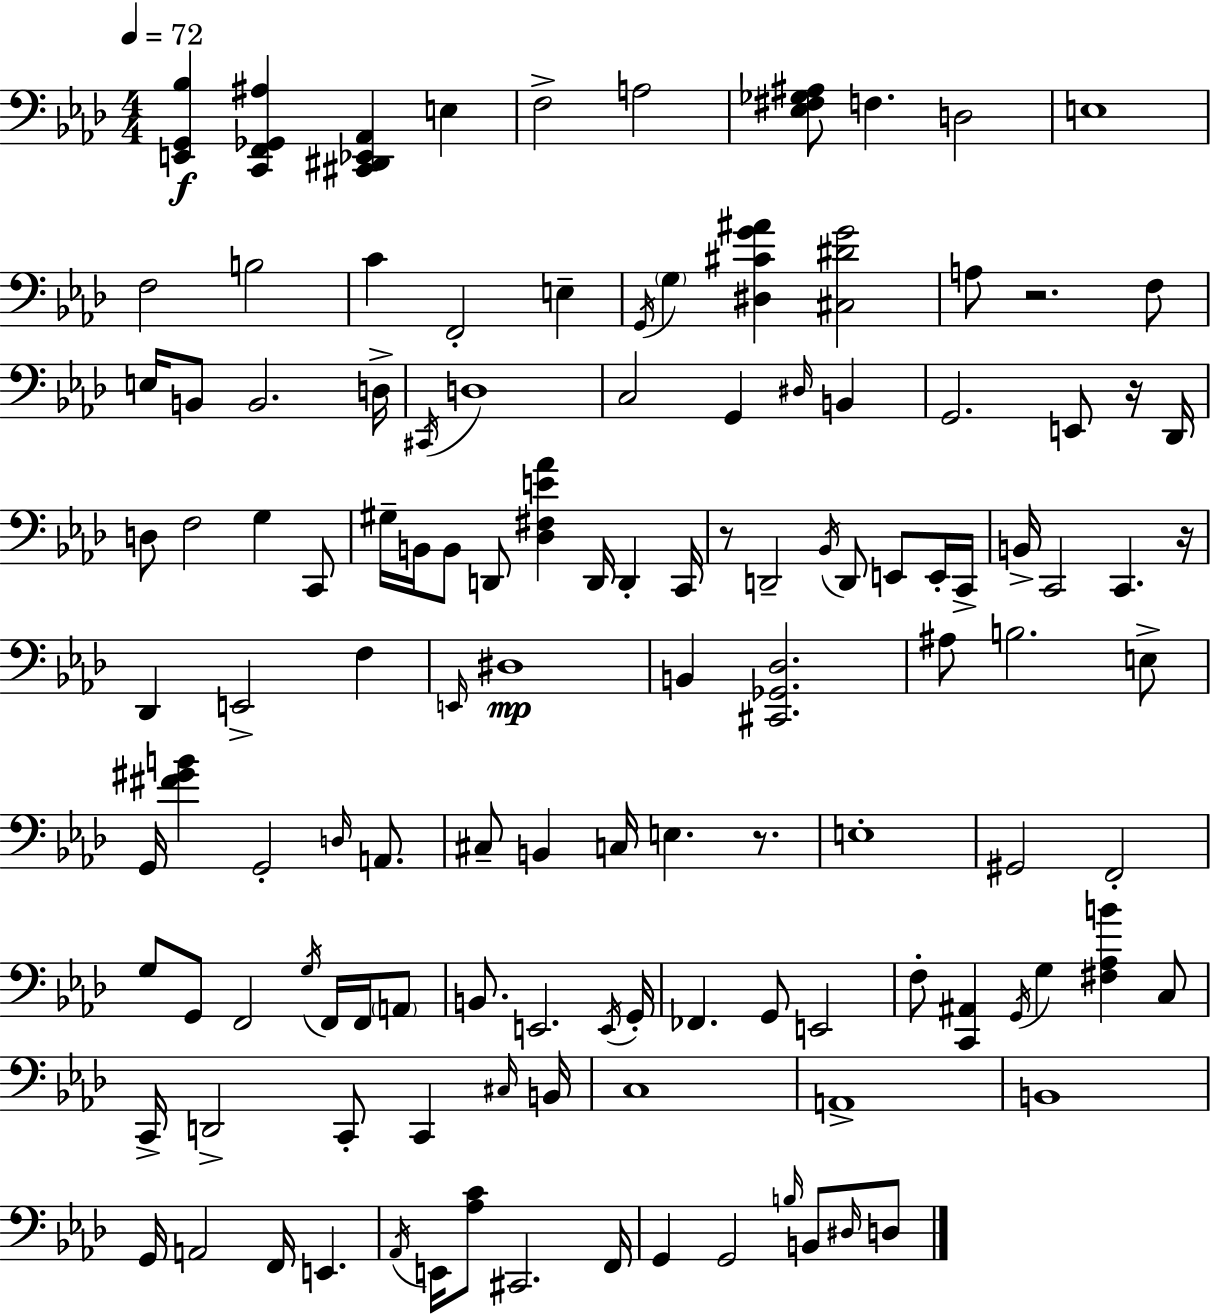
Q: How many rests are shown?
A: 5